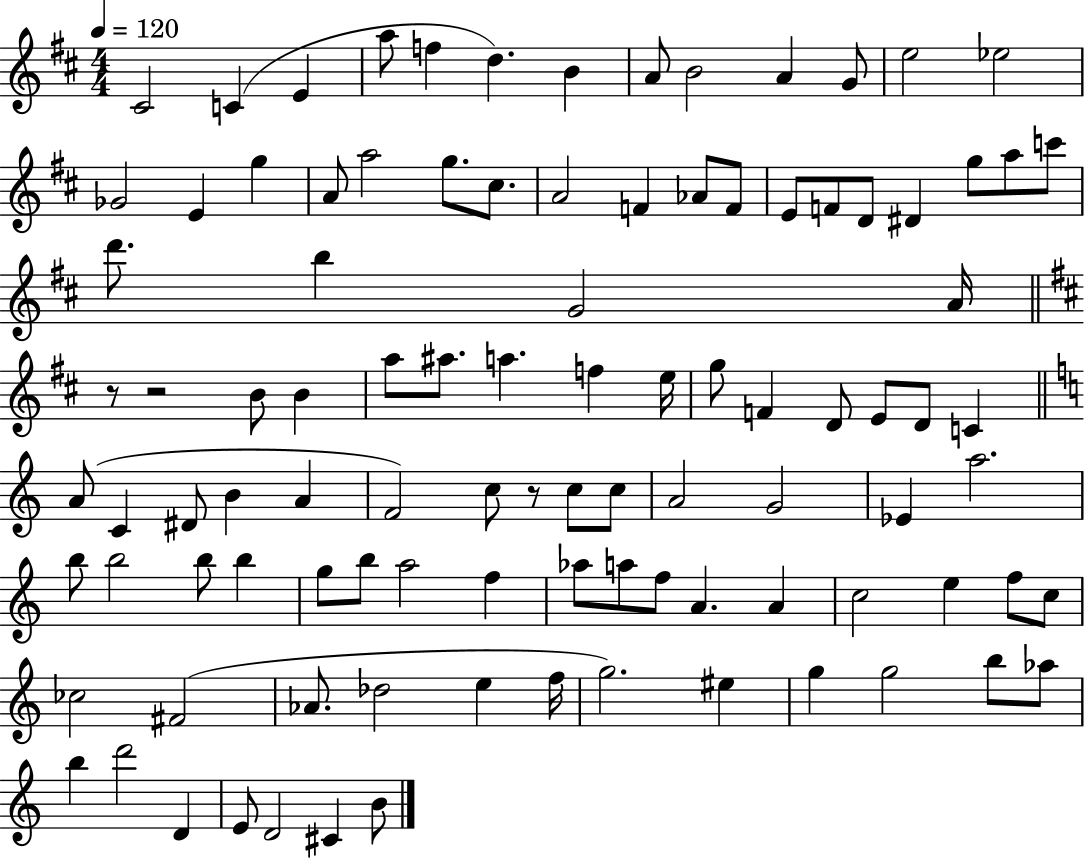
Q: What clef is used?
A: treble